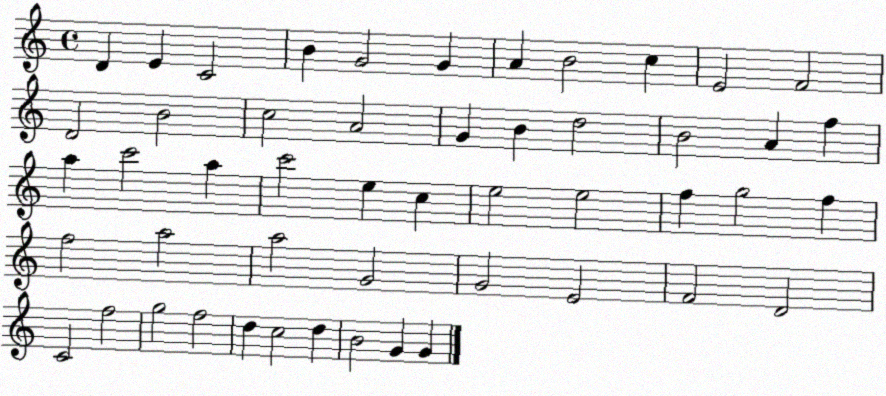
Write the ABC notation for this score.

X:1
T:
M:C
L:1/8
K:C
D2 E2 C4 | B2 G4 G2 | A2 B4 c2 | E4 F4 |
D4 B4 | c4 A4 | G2 B2 d4 | B4 A2 f2 |
a2 c'4 a2 | c'4 e2 c2 | e4 e4 | f2 g4 f2 |
f4 a4 | a4 G4 | G4 E4 | F4 D4 |
C4 f4 | g4 f4 | d2 c4 d2 | B4 G2 G2 |]